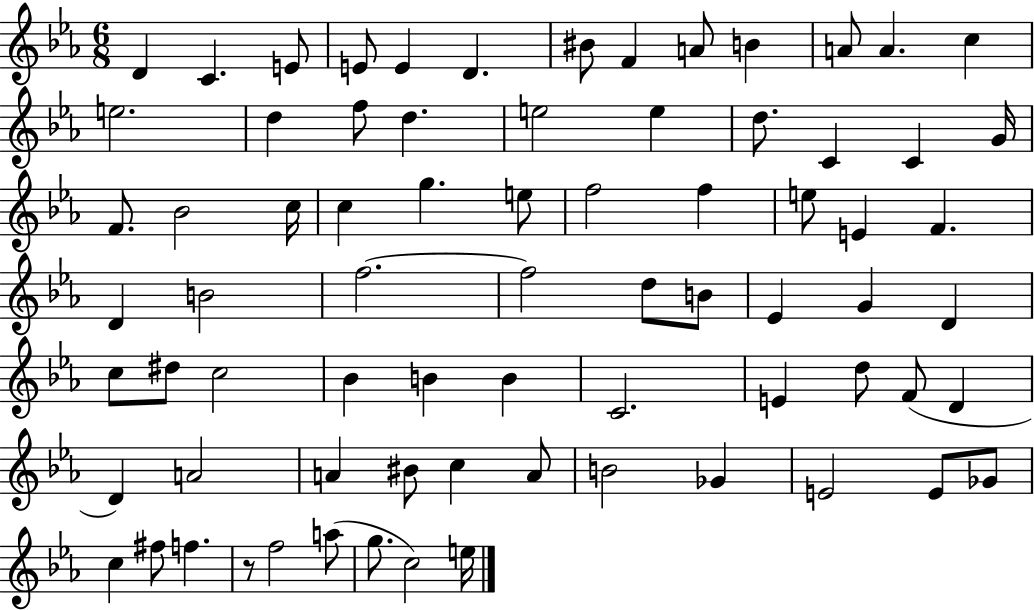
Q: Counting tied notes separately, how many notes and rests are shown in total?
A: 74